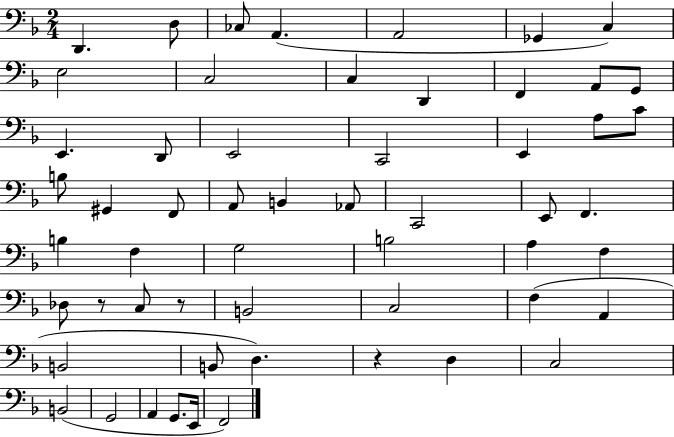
{
  \clef bass
  \numericTimeSignature
  \time 2/4
  \key f \major
  d,4. d8 | ces8 a,4.( | a,2 | ges,4 c4) | \break e2 | c2 | c4 d,4 | f,4 a,8 g,8 | \break e,4. d,8 | e,2 | c,2 | e,4 a8 c'8 | \break b8 gis,4 f,8 | a,8 b,4 aes,8 | c,2 | e,8 f,4. | \break b4 f4 | g2 | b2 | a4 f4 | \break des8 r8 c8 r8 | b,2 | c2 | f4( a,4 | \break b,2 | b,8 d4.) | r4 d4 | c2 | \break b,2( | g,2 | a,4 g,8. e,16 | f,2) | \break \bar "|."
}